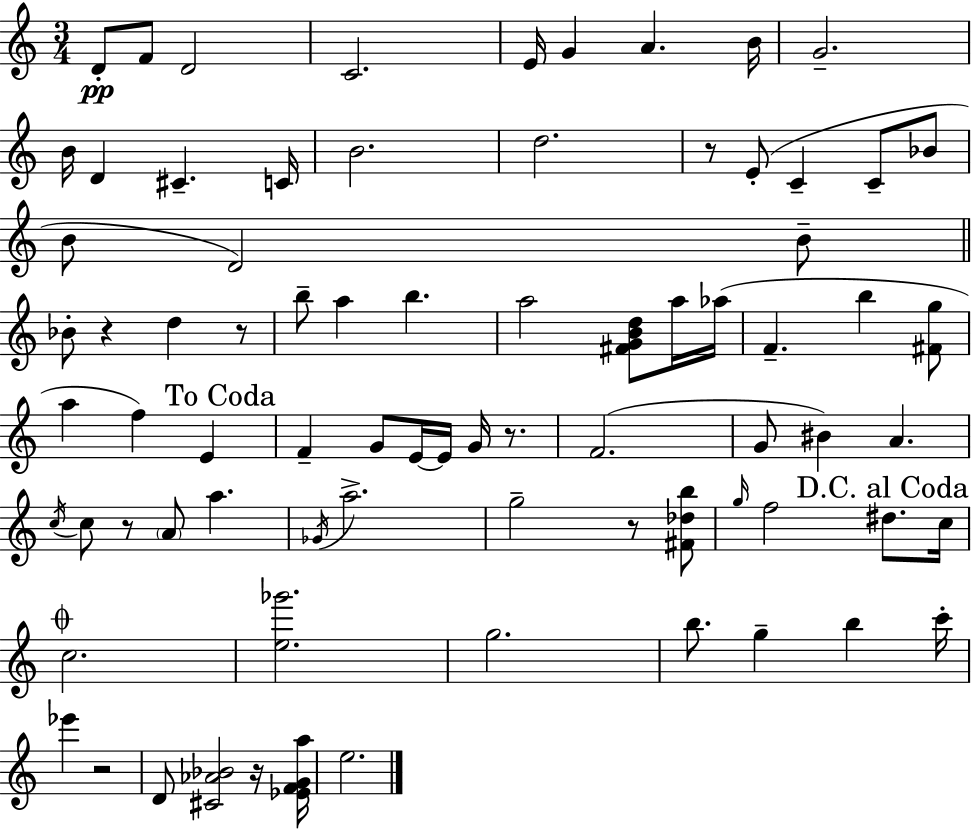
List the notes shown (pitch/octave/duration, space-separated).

D4/e F4/e D4/h C4/h. E4/s G4/q A4/q. B4/s G4/h. B4/s D4/q C#4/q. C4/s B4/h. D5/h. R/e E4/e C4/q C4/e Bb4/e B4/e D4/h B4/e Bb4/e R/q D5/q R/e B5/e A5/q B5/q. A5/h [F#4,G4,B4,D5]/e A5/s Ab5/s F4/q. B5/q [F#4,G5]/e A5/q F5/q E4/q F4/q G4/e E4/s E4/s G4/s R/e. F4/h. G4/e B#4/q A4/q. {C5/s} C5/e R/e A4/e A5/q. {Gb4/s} A5/h. G5/h R/e [F#4,Db5,B5]/e {G5/s} F5/h D#5/e. C5/s C5/h. [E5,Gb6]/h. G5/h. B5/e. G5/q B5/q C6/s Eb6/q R/h D4/e [C#4,Ab4,Bb4]/h R/s [Eb4,F4,G4,A5]/s E5/h.